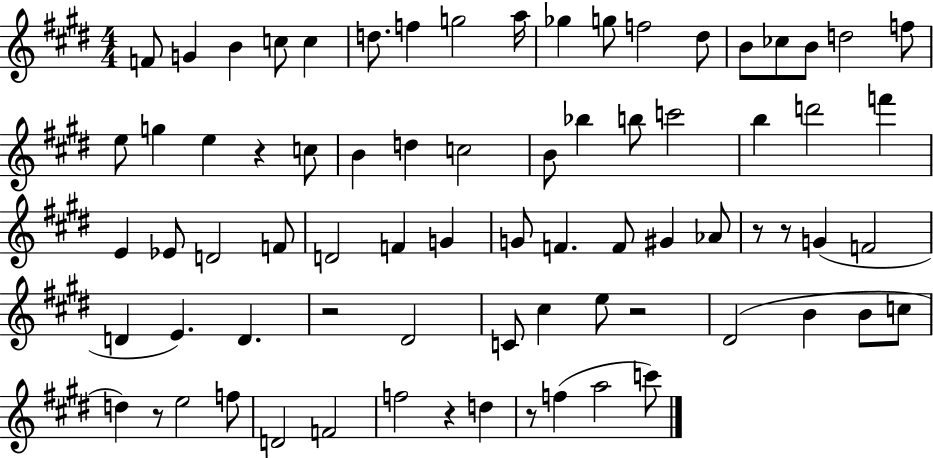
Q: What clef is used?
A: treble